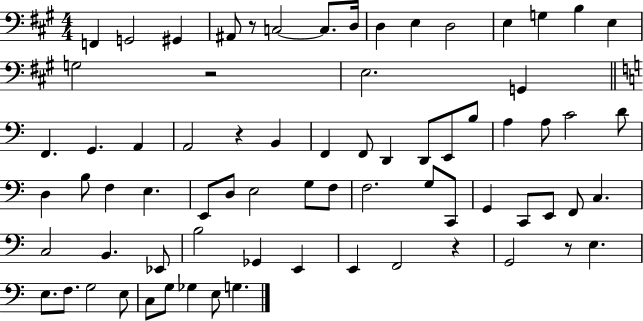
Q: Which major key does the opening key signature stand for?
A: A major